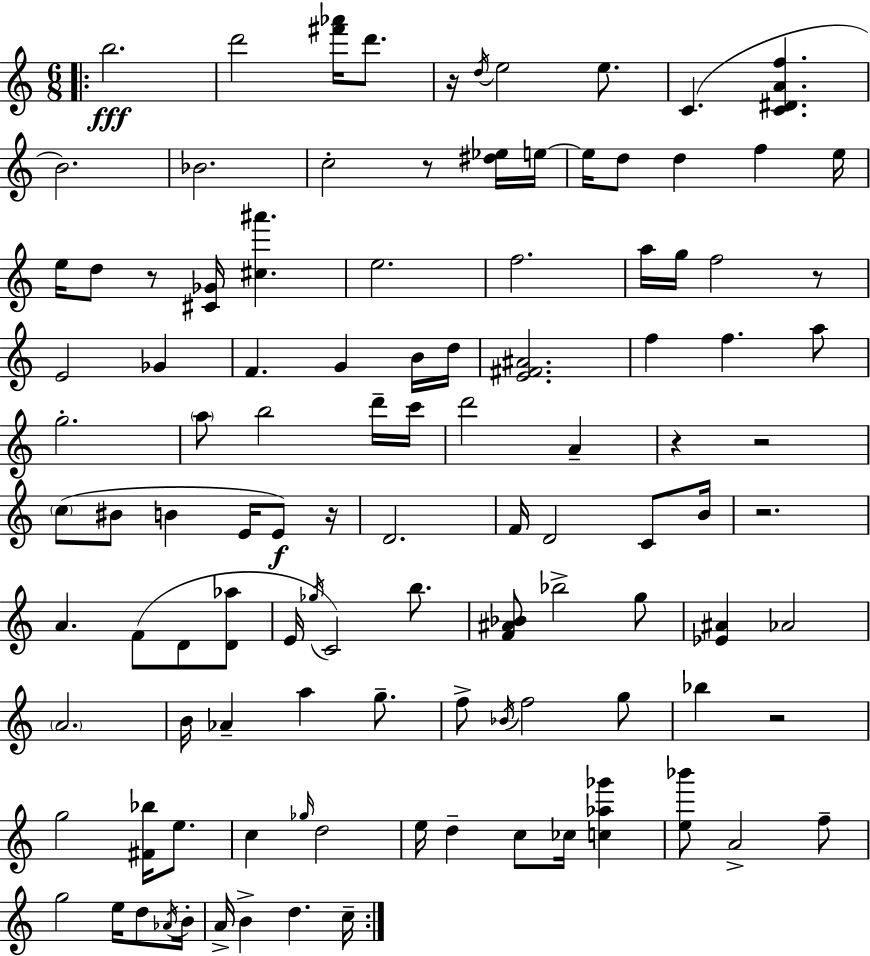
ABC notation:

X:1
T:
M:6/8
L:1/8
K:Am
|: !fff!b6 | d'4 [^f'_a']/2 d'3/2 | z/2 {/d/2} e4 e3/2 | (C3 [C^DAf]3 |
B6) | _B6 | .c4 z [^d_e]/2 =e/2- | e/2 d d2 f2 e/2 |
e/2 d z [^C_G]/2 [^c^a']3 | e6 | f6 | a/2 g/2 f4 z |
E4 _G2 | F3 G2 B/2 d/2 | [E^F^A]6 | f2 f3 a |
.g6 | a b4 !tenuto!d'/2 c'/2 | d'4 !tenuto!A2 | z2 z4 |
(c ^B =B2 E/2 !f!E) z/2 | D6 | F/2 D4 C B/2 | z6 |
A3 (F D [D_a] | E/2 {/_g/2} C4) b3/2 | [F^A_B] !accent!_b4 g | [_E^A]2 _A4 |
A6 | B/2 !tenuto!_A2 =a2 !tenuto!g3/2 | !accent!f {/_B/2} f4 g | _b2 z4 |
g4 [^F_b]/2 e3/2 | c2 {_g/2} d4 | e/2 !tenuto!d2 c _c/2 [=c_a_g']2 | [e_b'] !accent!A4 !tenuto!f |
g4 e/2 d {/_A/2} .B/2 | !accent!A/2 !accent!B2 d3 !tenuto!c/2 :|